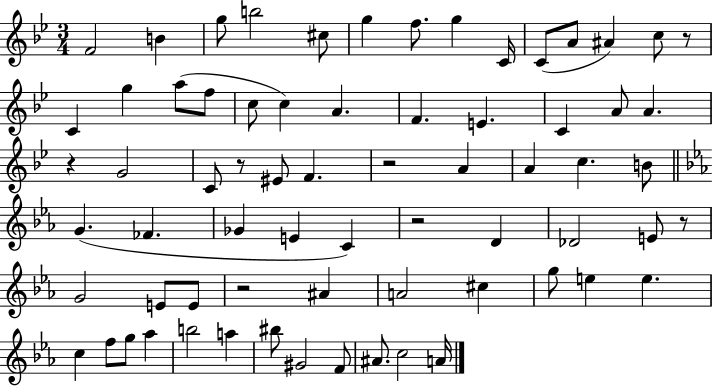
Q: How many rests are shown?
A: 7